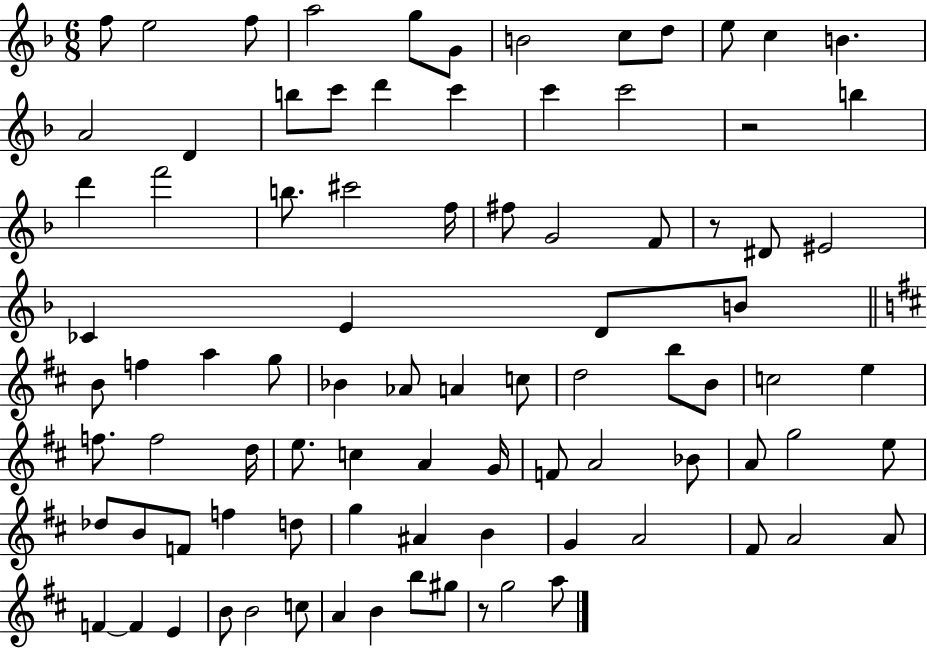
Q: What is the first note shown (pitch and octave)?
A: F5